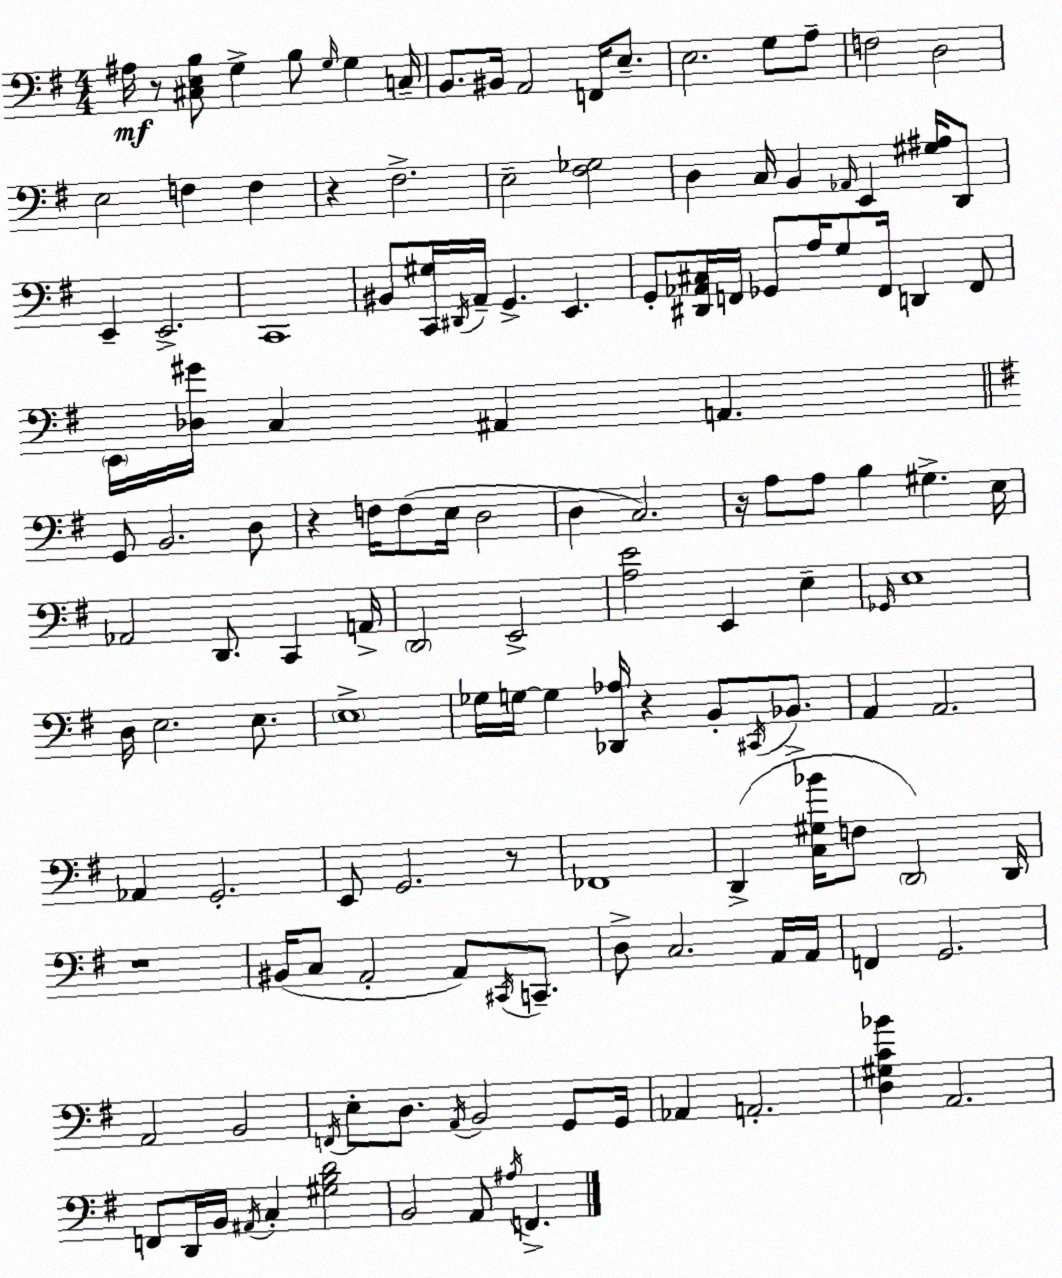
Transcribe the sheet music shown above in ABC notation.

X:1
T:
M:4/4
L:1/8
K:Em clef=bass
!mf!^A,/2 z [^C,E,B,] !accent!G,2 B, {G,/2} G,2 !tenuto!=C,/2 | B,,3/2 ^B,,/2 A,,4 =F,,/2 !tenuto!E,3/2 | E,6 G, !tenuto!A, | =F,4 D,4 |
E,4 =F,2 =F,2 | z2 !accent!F,6 | !tenuto!E,4 [F,_G,]4 | D,2 C,/2 B,,2 {_A,,/2} E,,2 [^G,^A,]/2 D,, |
!tenuto!E,,2 !accent!E,,6 | C,,8 | ^B,, [C,,^G,]/2 {/^D,,/2} !tenuto!A,,/2 !accent!=G,,3 E,,3 | .G,, [^D,,_A,,^C,]/2 =F,,/2 _G,, =A,/2 =G, =F,,/2 =D,,2 =F,, |
E,,/2 [_D,^G]/2 C,2 ^A,,2 =A,,3 ||
K:Em clef=bass
G,, B,,6 D, | z2 =F,/2 (=F, E,/2 D,4 | D,2 C,6) | z/2 A, A, B,2 !accent!^G,3 E,/2 |
_A,,4 D,,3/2 C,,2 !accent!=A,,/2 | D,,4 !accent!E,,4 | [A,E]4 E,,2 !tenuto!E,2 | {_G,,/2} E,8 |
D,/2 E,6 E,3/2 | !accent!E,8 | _G,/2 =G,/2- =G,2 [_D,,_A,]/2 z2 .B,, {/^C,,/2} !accent!_B,,3/2 | A,,2 A,,6 |
_A,,2 .G,,6 | E,, G,,6 z | _F,,8 | (!accent!D,,2 [C,^G,_B]/2 =F, D,,4) D,,/2 |
z8 | (^B,,/2 C, .A,,4 A,,) {/^C,,/2} !tenuto!=C,,3/2 | !accent!D, C,6 A,,/2 A,,/2 | =F,,2 G,,6 |
A,,4 B,,4 | {/=F,,/2} .E, D,3/2 {/A,,/2} B,,4 G,, G,,/2 | _A,,2 .=A,,6 | [D,^G,C_B]2 A,,6 |
=F,, D,,/2 B,,/2 {/^A,,/2} .C,2 [^G,B,D]4 | B,,4 A,, {/^A,/2} !accent!=F,,3 |]